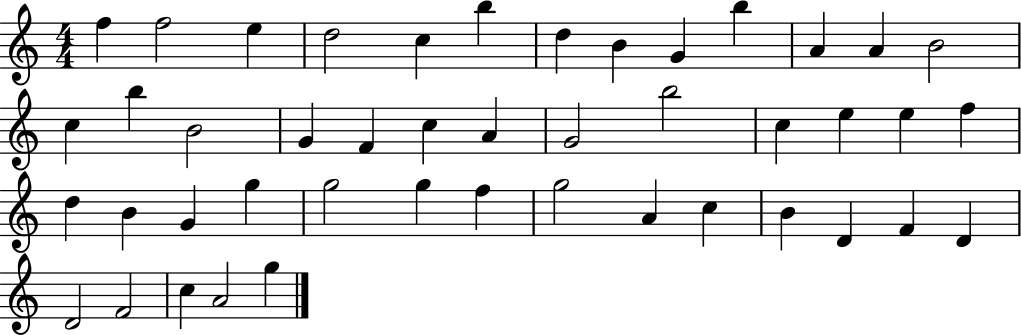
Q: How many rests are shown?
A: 0